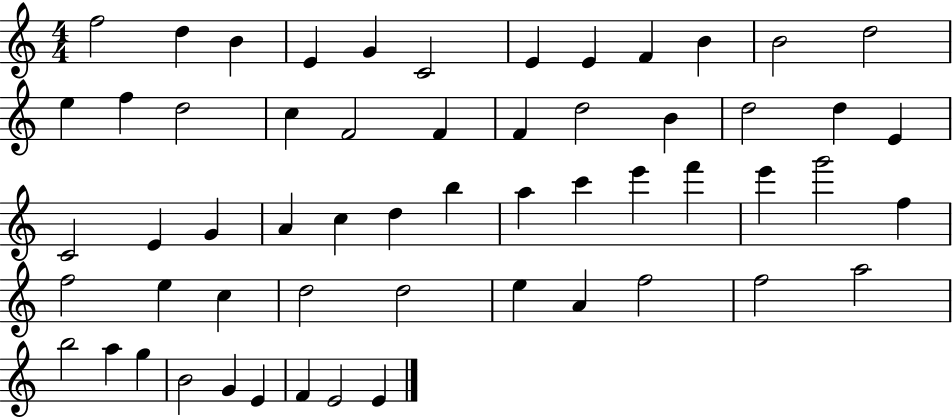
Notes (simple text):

F5/h D5/q B4/q E4/q G4/q C4/h E4/q E4/q F4/q B4/q B4/h D5/h E5/q F5/q D5/h C5/q F4/h F4/q F4/q D5/h B4/q D5/h D5/q E4/q C4/h E4/q G4/q A4/q C5/q D5/q B5/q A5/q C6/q E6/q F6/q E6/q G6/h F5/q F5/h E5/q C5/q D5/h D5/h E5/q A4/q F5/h F5/h A5/h B5/h A5/q G5/q B4/h G4/q E4/q F4/q E4/h E4/q